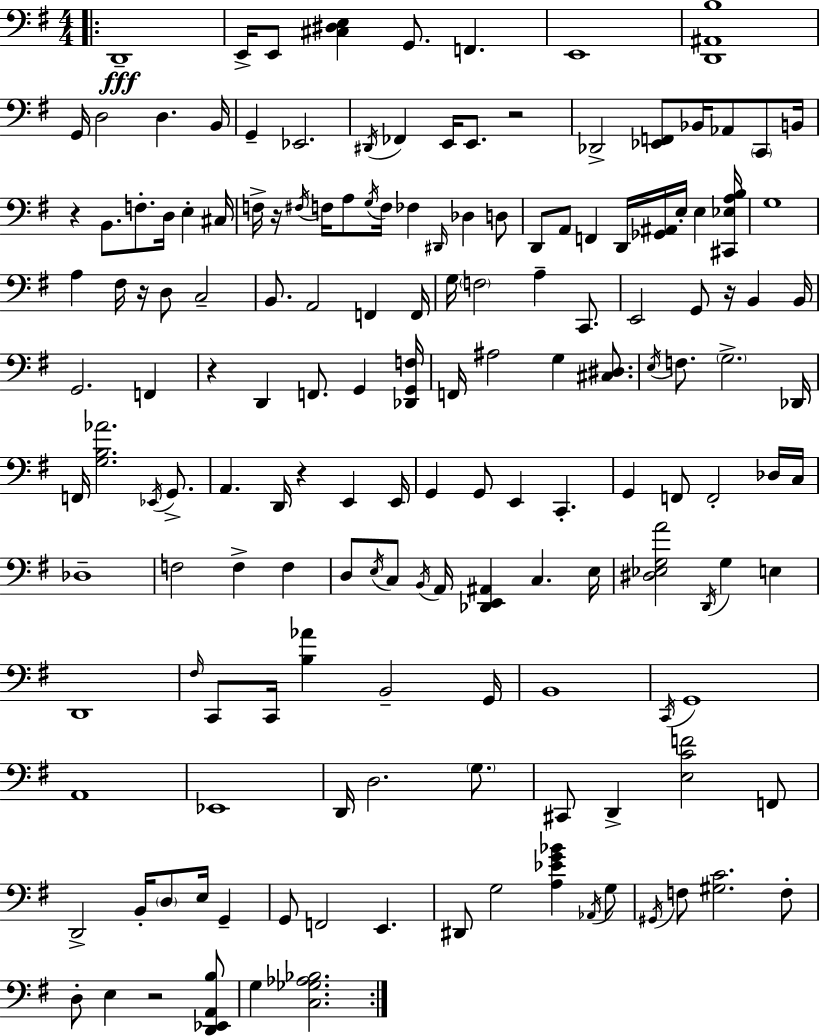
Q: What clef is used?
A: bass